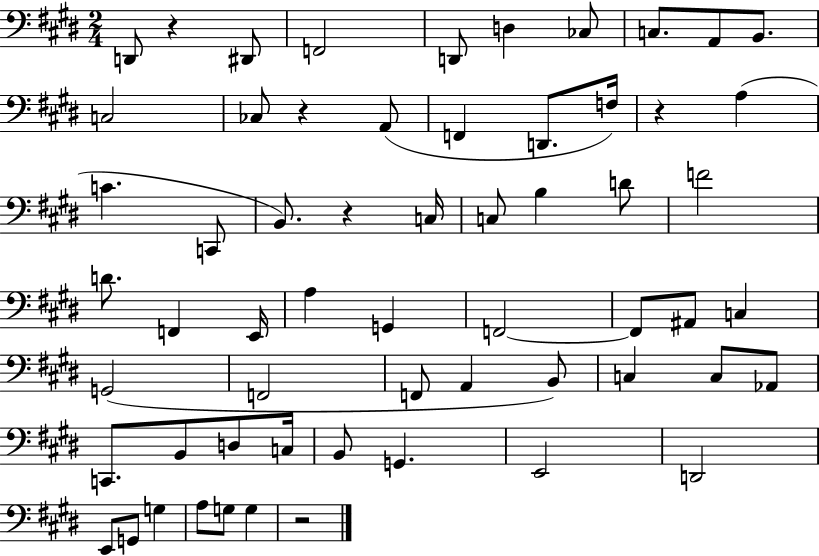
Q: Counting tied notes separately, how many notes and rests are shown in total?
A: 60